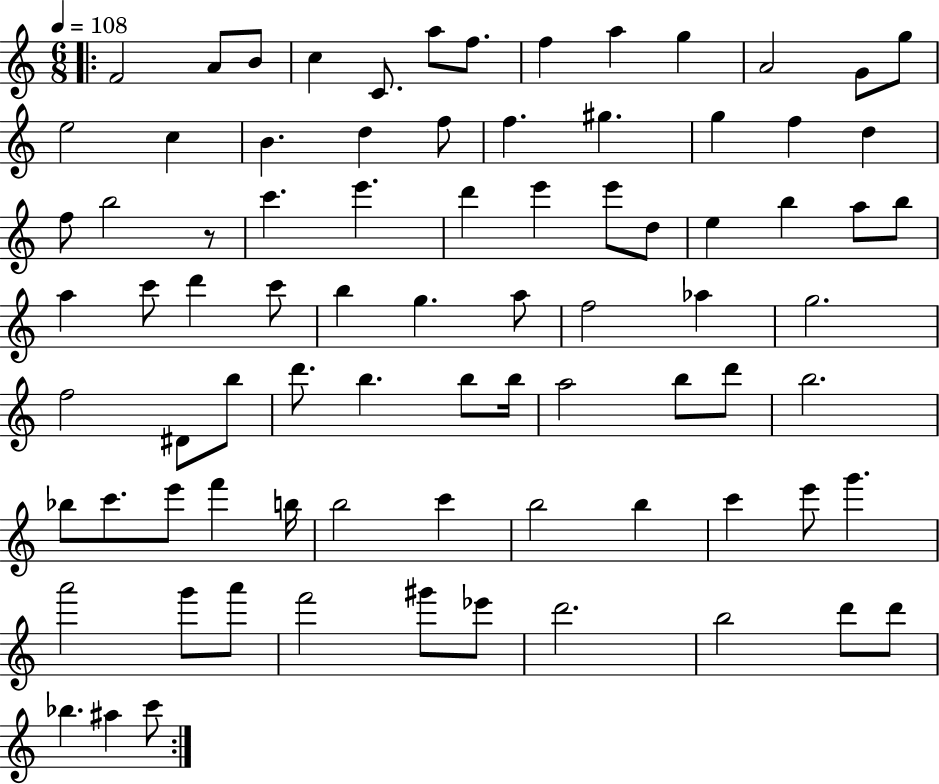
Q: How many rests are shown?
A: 1